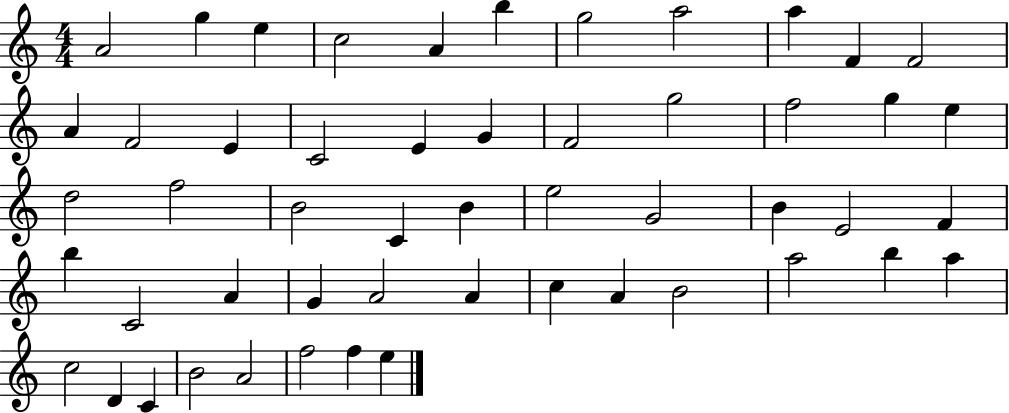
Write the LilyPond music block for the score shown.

{
  \clef treble
  \numericTimeSignature
  \time 4/4
  \key c \major
  a'2 g''4 e''4 | c''2 a'4 b''4 | g''2 a''2 | a''4 f'4 f'2 | \break a'4 f'2 e'4 | c'2 e'4 g'4 | f'2 g''2 | f''2 g''4 e''4 | \break d''2 f''2 | b'2 c'4 b'4 | e''2 g'2 | b'4 e'2 f'4 | \break b''4 c'2 a'4 | g'4 a'2 a'4 | c''4 a'4 b'2 | a''2 b''4 a''4 | \break c''2 d'4 c'4 | b'2 a'2 | f''2 f''4 e''4 | \bar "|."
}